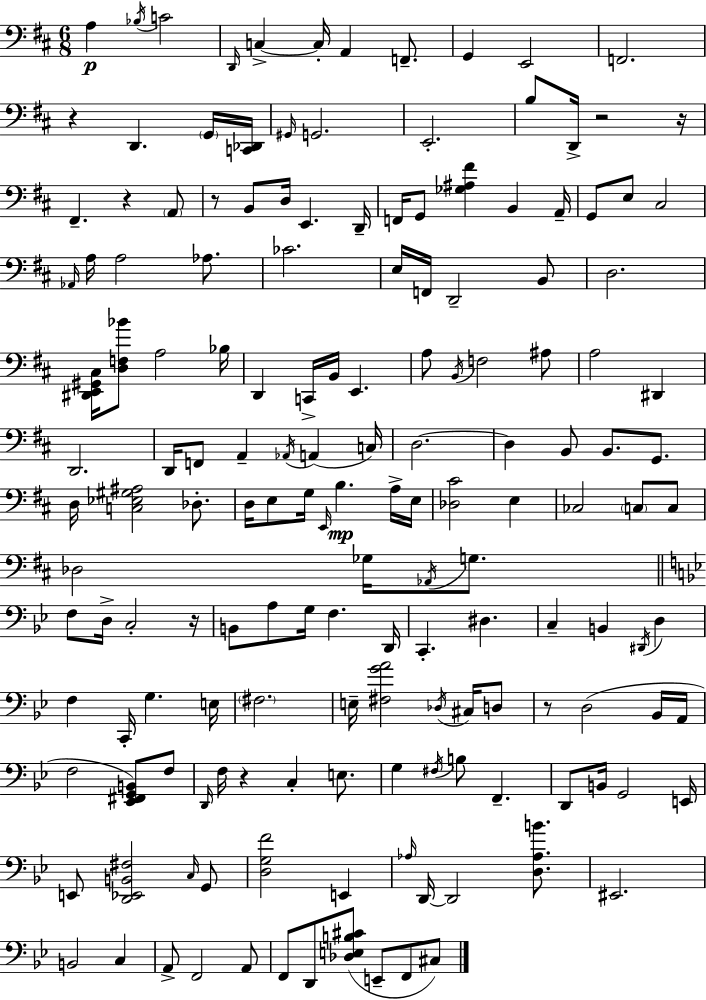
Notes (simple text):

A3/q {Bb3/s} C4/h {D2/s} C3/q C3/s A2/q F2/e. G2/q E2/h F2/h. R/q D2/q. G2/s [C2,Db2]/s {G#2/s} G2/h. E2/h. B3/e D2/s R/h R/s F#2/q. R/q A2/e R/e B2/e D3/s E2/q. D2/s F2/s G2/e [Gb3,A#3,F#4]/q B2/q A2/s G2/e E3/e C#3/h {Ab2/s} A3/s A3/h Ab3/e. Cb4/h. E3/s F2/s D2/h B2/e D3/h. [D#2,E2,G#2,C#3]/s [D3,F3,Bb4]/e A3/h Bb3/s D2/q C2/s B2/s E2/q. A3/e {B2/s} F3/h A#3/e A3/h D#2/q D2/h. D2/s F2/e A2/q {Ab2/s} A2/q C3/s D3/h. D3/q B2/e B2/e. G2/e. D3/s [C3,Eb3,G#3,A#3]/h Db3/e. D3/s E3/e G3/s {E2/s} B3/q. A3/s E3/s [Db3,C#4]/h E3/q Cb3/h C3/e C3/e Db3/h Gb3/s {Ab2/s} G3/e. F3/e D3/s C3/h R/s B2/e A3/e G3/s F3/q. D2/s C2/q. D#3/q. C3/q B2/q {D#2/s} D3/q F3/q C2/s G3/q. E3/s F#3/h. E3/s [F#3,G4,A4]/h {Db3/s} C#3/s D3/e R/e D3/h Bb2/s A2/s F3/h [Eb2,F#2,G2,B2]/e F3/e {D2/s} F3/s R/q C3/q E3/e. G3/q {F#3/s} B3/e F2/q. D2/e B2/s G2/h E2/s E2/e [D2,Eb2,B2,F#3]/h {C3/s} G2/e [D3,G3,F4]/h E2/q {Ab3/s} D2/s D2/h [D3,Ab3,B4]/e. E#2/h. B2/h C3/q A2/e F2/h A2/e F2/e D2/e [Db3,E3,B3,C#4]/e E2/e F2/e C#3/e